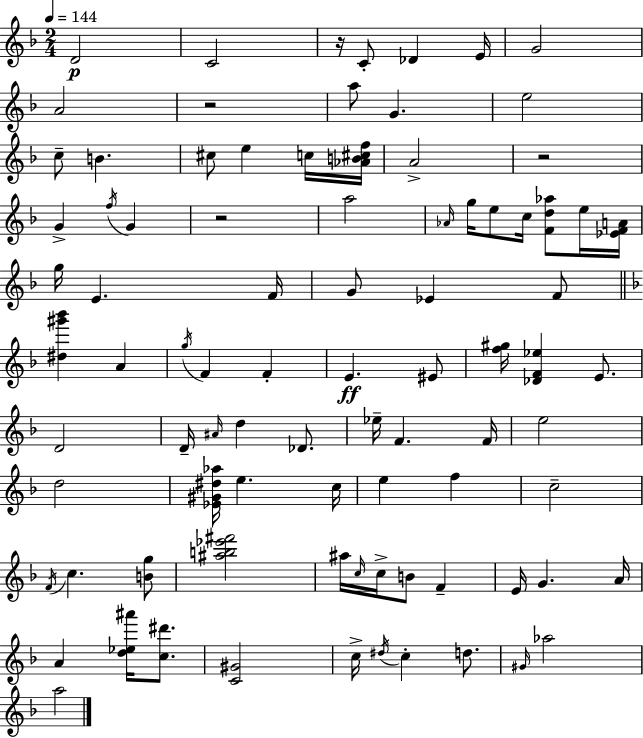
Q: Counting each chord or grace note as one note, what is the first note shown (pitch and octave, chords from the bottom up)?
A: D4